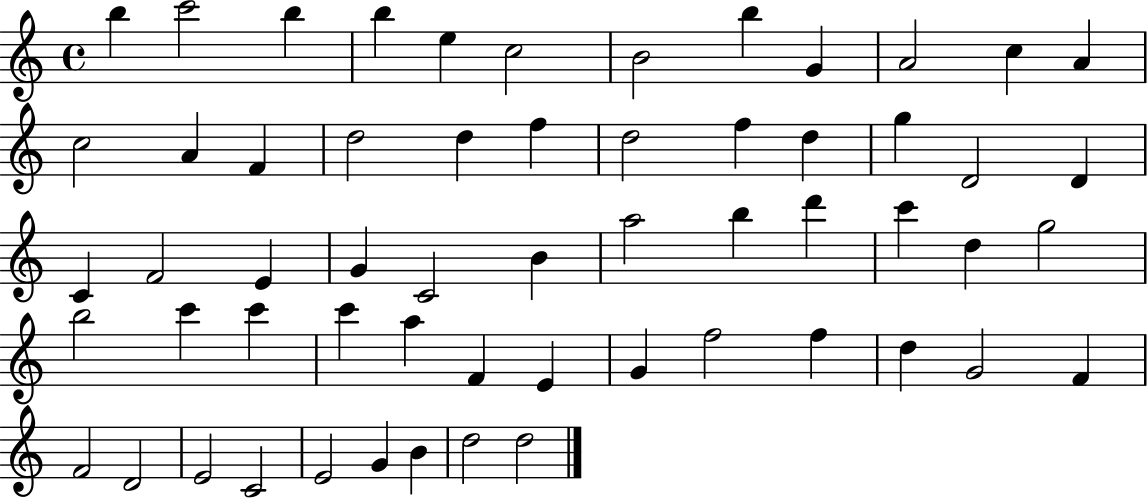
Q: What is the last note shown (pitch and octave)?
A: D5